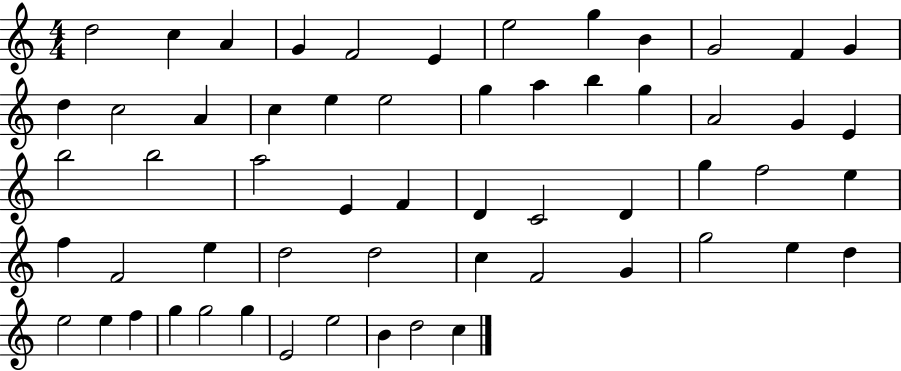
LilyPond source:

{
  \clef treble
  \numericTimeSignature
  \time 4/4
  \key c \major
  d''2 c''4 a'4 | g'4 f'2 e'4 | e''2 g''4 b'4 | g'2 f'4 g'4 | \break d''4 c''2 a'4 | c''4 e''4 e''2 | g''4 a''4 b''4 g''4 | a'2 g'4 e'4 | \break b''2 b''2 | a''2 e'4 f'4 | d'4 c'2 d'4 | g''4 f''2 e''4 | \break f''4 f'2 e''4 | d''2 d''2 | c''4 f'2 g'4 | g''2 e''4 d''4 | \break e''2 e''4 f''4 | g''4 g''2 g''4 | e'2 e''2 | b'4 d''2 c''4 | \break \bar "|."
}